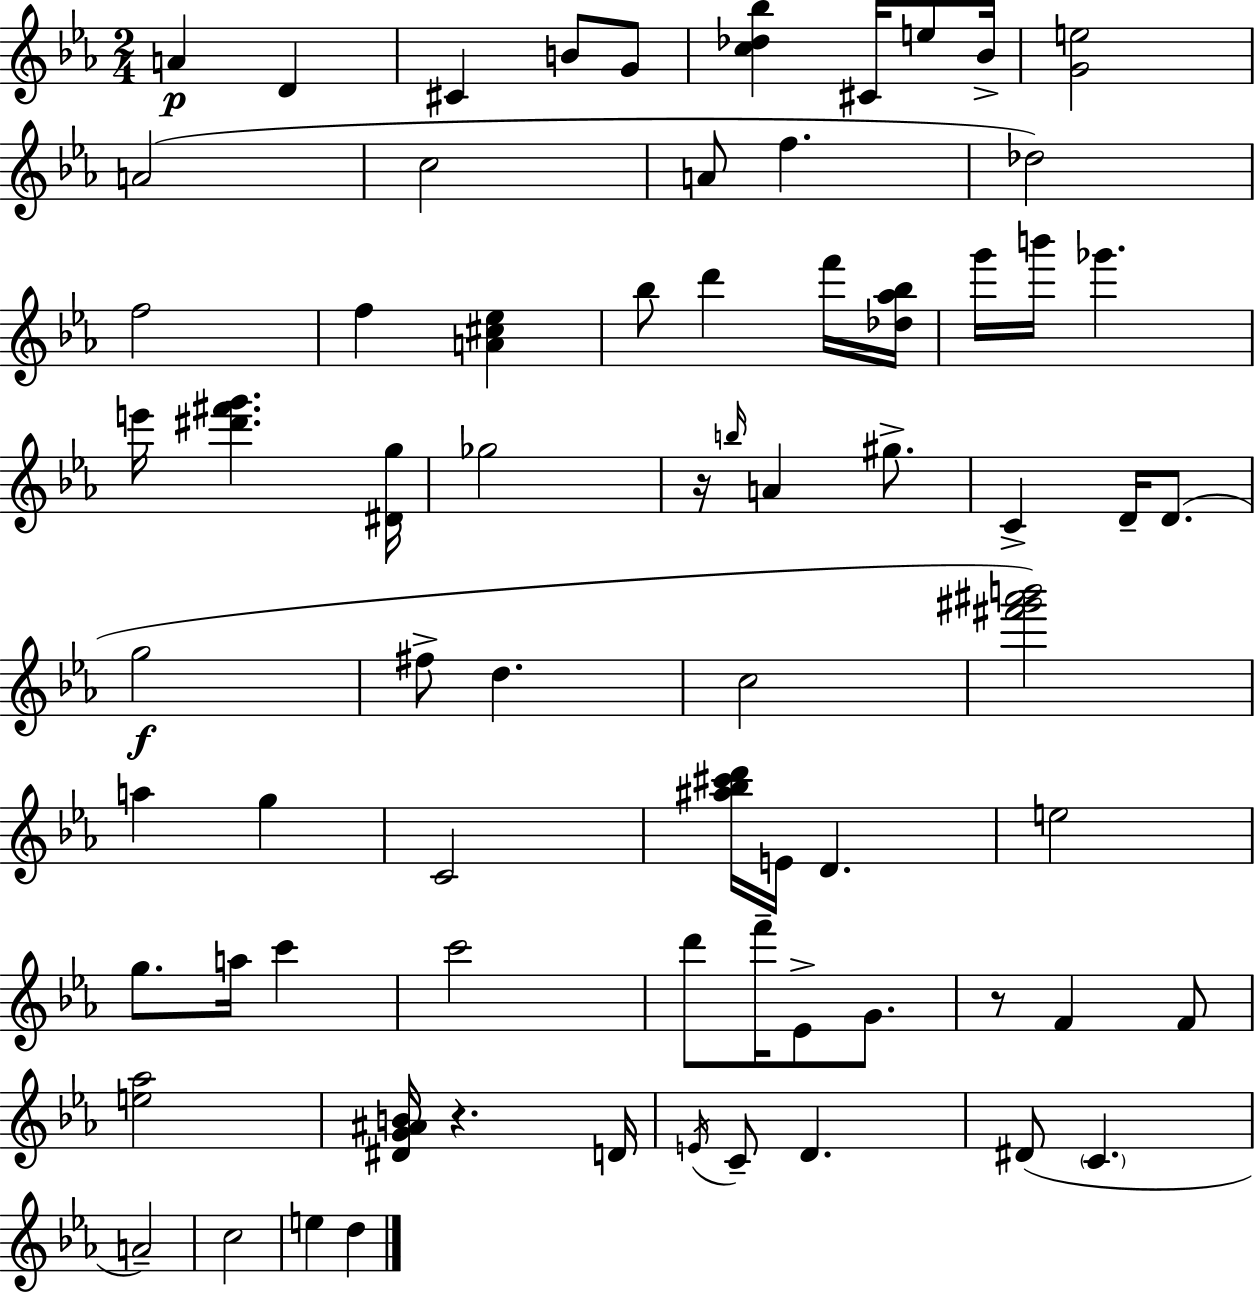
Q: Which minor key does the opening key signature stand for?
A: C minor